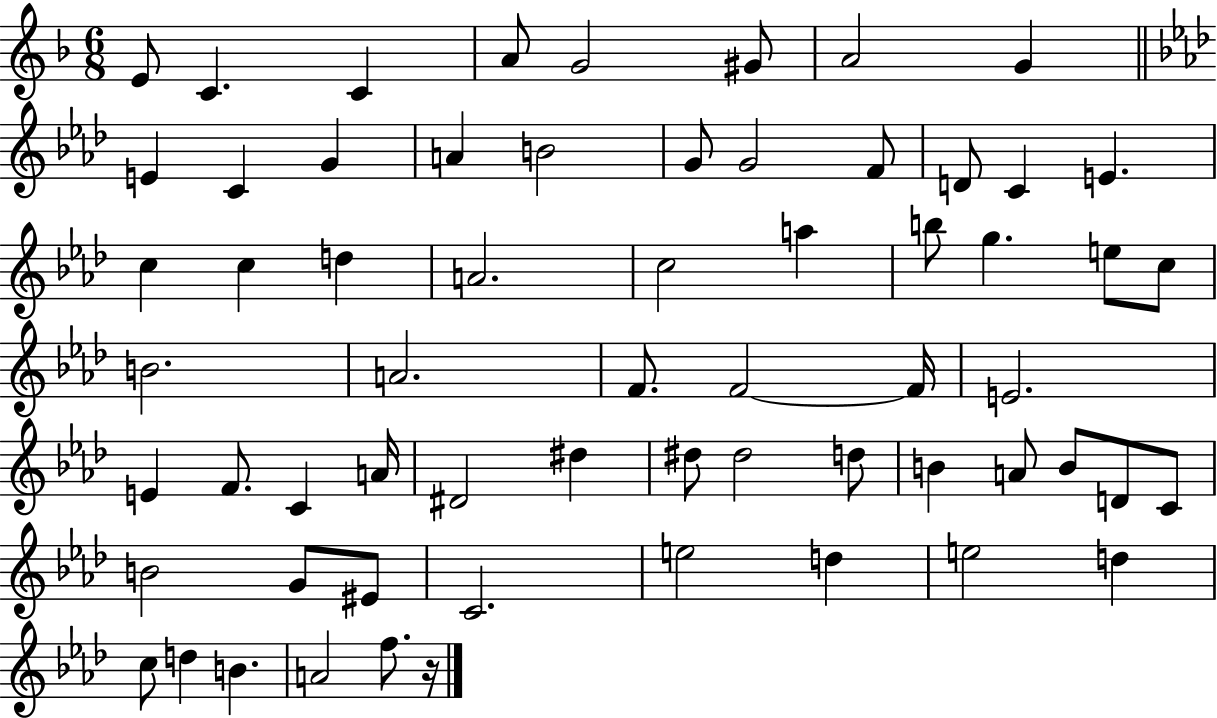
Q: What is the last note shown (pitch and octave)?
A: F5